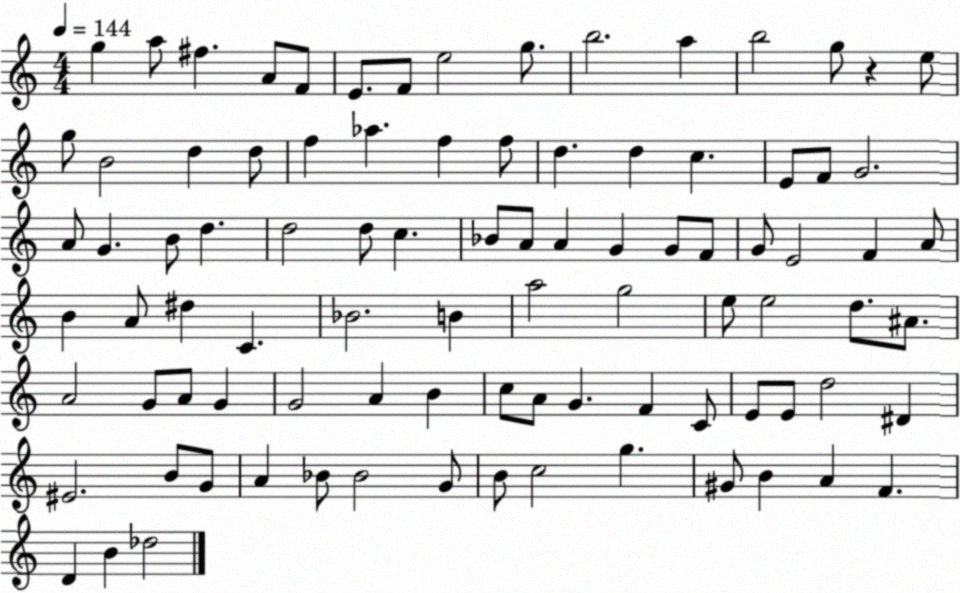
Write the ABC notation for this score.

X:1
T:
M:4/4
L:1/8
Q:1/4=144
K:C
g2 a ^f3 A =F | E3/2 F e4 g3/2 | b6 a2 | b4 g z2 e |
g B4 d2 d | f2 _a3 f2 f | d3 d2 c3 | E F G6 |
A G3 B d3 | d4 d c3 | _B A A2 G2 G F | G E4 F2 A |
B2 A ^d2 C3 | _B6 =B2 | a4 g4 | e e4 d3/2 ^A3/2 |
A4 G A G2 | G4 A2 B2 | c A G3 F2 C | E E d4 ^D2 |
^E6 B G | A2 _B _B4 G | B c4 g3 | ^G B2 A2 F3 |
D2 B2 _d4 |]